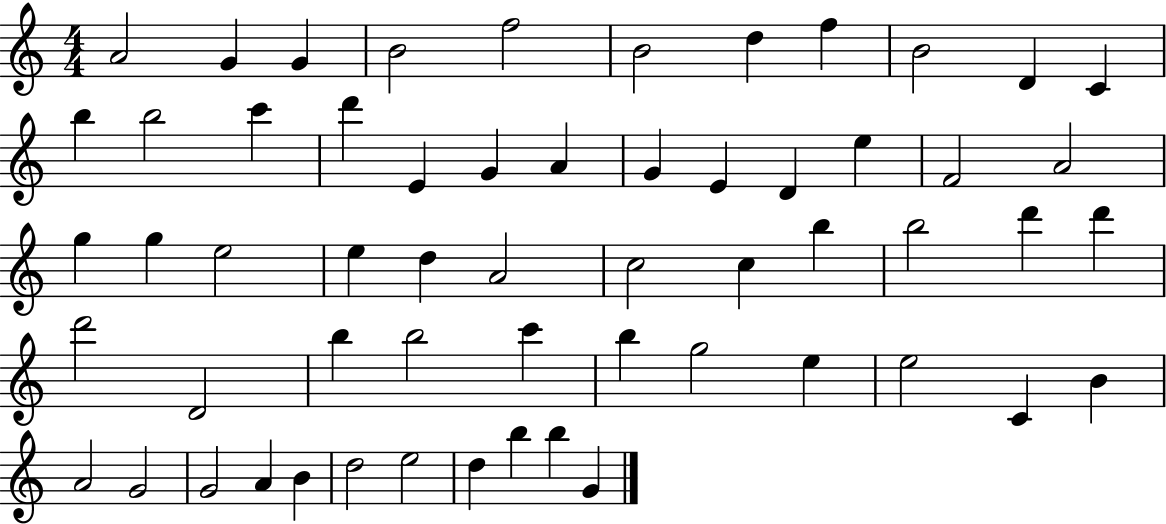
X:1
T:
M:4/4
L:1/8
K:C
A4 G2 G2 | B4 f4 | B4 d2 f2 | B4 D2 C2 |
b2 b4 c'2 | d'2 E2 G2 A2 | G2 E2 D2 e2 | F4 A4 |
g2 g2 e4 | e2 d2 A4 | c4 c2 b2 | b4 d'2 d'2 |
d'4 D4 | b2 b4 c'2 | b2 g4 e2 | e4 C2 B2 |
A4 G4 | G4 A2 B2 | d4 e4 | d2 b2 b2 G2 |]